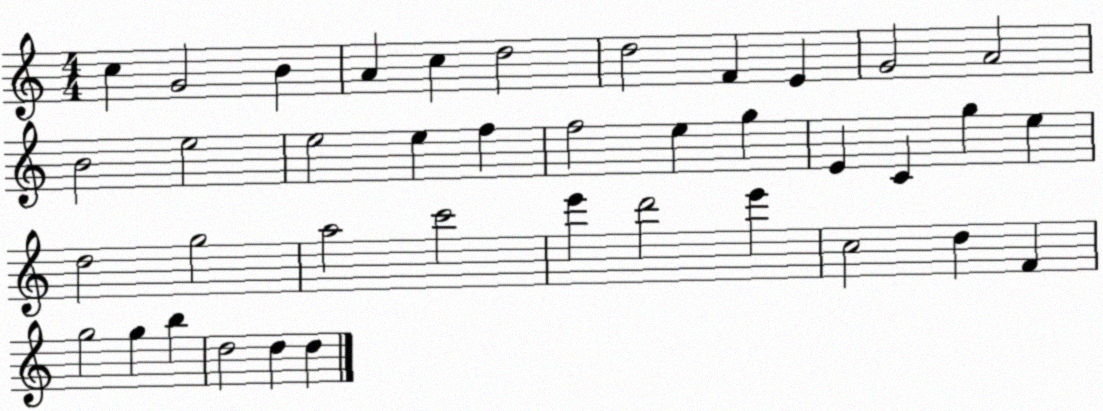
X:1
T:
M:4/4
L:1/8
K:C
c2 G4 B2 | A2 c2 d4 | d4 F2 E2 | G4 A4 |
B4 e4 | e4 e2 f2 | f4 e2 g2 | E2 C2 g2 e2 |
d4 g4 | a4 c'4 | e'2 d'4 e'2 | c4 d2 F2 |
g4 g2 b2 | d4 d2 d2 |]